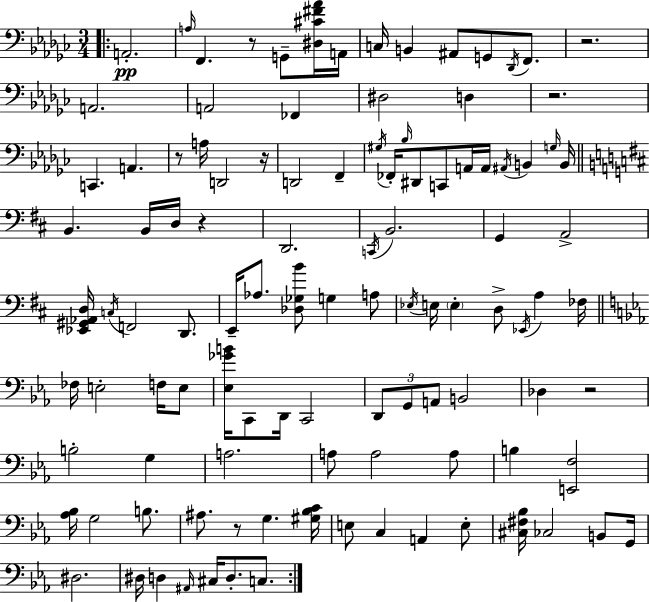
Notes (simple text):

A2/h. {A3/s} F2/q. R/e G2/e [D#3,C#4,F#4,Ab4]/s A2/s C3/s B2/q A#2/e G2/e {Db2/s} F2/e. R/h. A2/h. A2/h Fb2/q D#3/h D3/q R/h. C2/q. A2/q. R/e A3/s D2/h R/s D2/h F2/q {G#3/s} Fb2/s {Bb3/s} D#2/e C2/e A2/s A2/s {A#2/s} B2/q {G3/s} B2/s B2/q. B2/s D3/s R/q D2/h. {C2/s} B2/h. G2/q A2/h [Eb2,G#2,Ab2,D3]/s {C3/s} F2/h D2/e. E2/s Ab3/e. [Db3,Gb3,B4]/e G3/q A3/e {Eb3/s} E3/s E3/q D3/e {Eb2/s} A3/q Fb3/s Fb3/s E3/h F3/s E3/e [Eb3,Gb4,B4]/s C2/e D2/s C2/h 3(D2/e G2/e A2/e) B2/h Db3/q R/h B3/h G3/q A3/h. A3/e A3/h A3/e B3/q [E2,F3]/h [Ab3,Bb3]/s G3/h B3/e. A#3/e. R/e G3/q. [G#3,Bb3,C4]/s E3/e C3/q A2/q E3/e [C#3,F#3,Bb3]/s Cb3/h B2/e G2/s D#3/h. D#3/s D3/q {A#2/s} C#3/s D3/e. C3/e.